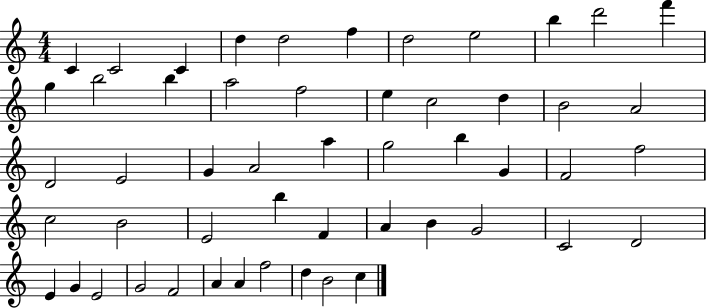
X:1
T:
M:4/4
L:1/8
K:C
C2 C4 C2 | d2 d4 f2 | d4 e4 | b2 d'4 f'2 |
g2 b4 b2 | a4 f4 | e2 c4 d2 | B4 A4 |
D4 E4 | G2 A4 a2 | g4 b2 G2 | F4 f4 |
c4 B4 | E4 b2 F2 | A2 B2 G4 | C4 D4 |
E2 G2 E4 | G4 F4 | A2 A2 f4 | d2 B4 c2 |]